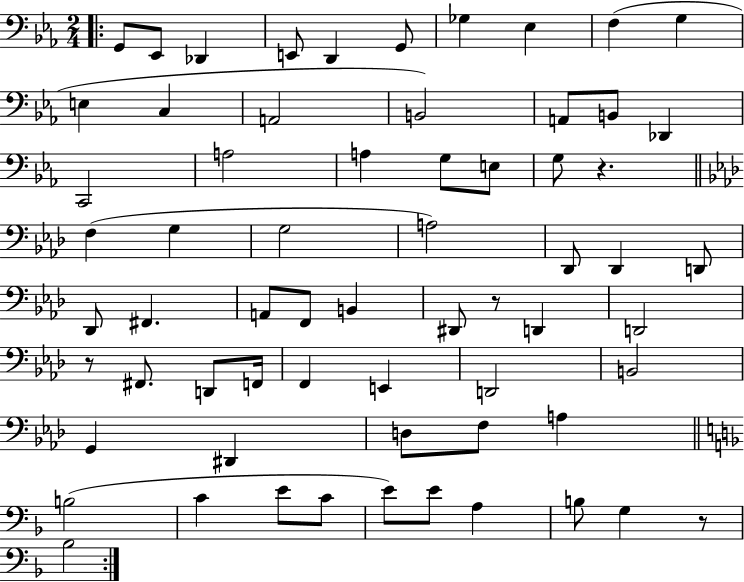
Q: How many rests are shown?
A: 4